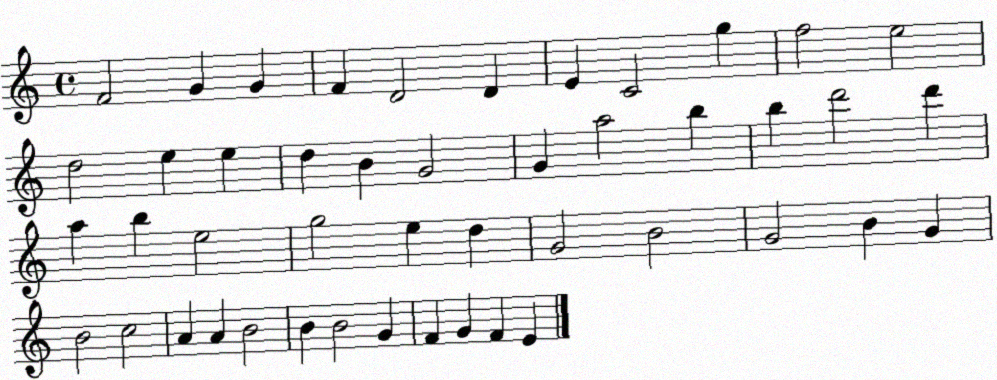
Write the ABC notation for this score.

X:1
T:
M:C
L:1/8
K:C
F4 G2 G2 | F2 D4 D2 | E2 C4 g2 | f4 e4 |
d4 e2 e2 | d2 B2 G4 | G2 a4 b2 | b2 d'4 d'2 |
a2 b2 e4 | g4 e2 d2 | G4 B4 | G4 B2 G2 |
B4 c4 | A2 A2 B4 | B2 B4 G2 | F2 G2 F2 E2 |]